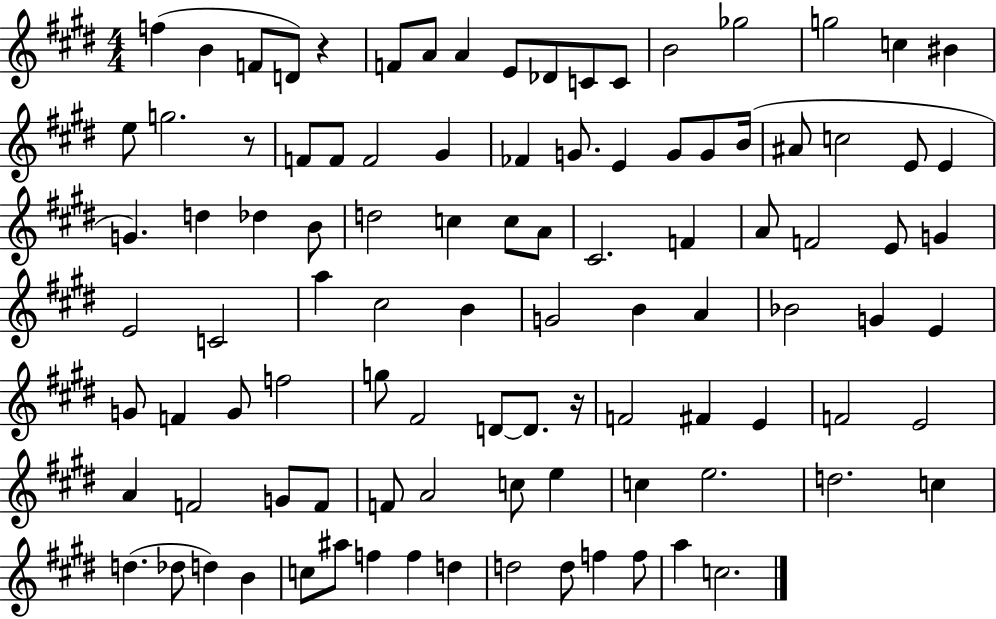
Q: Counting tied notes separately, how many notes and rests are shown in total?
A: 100